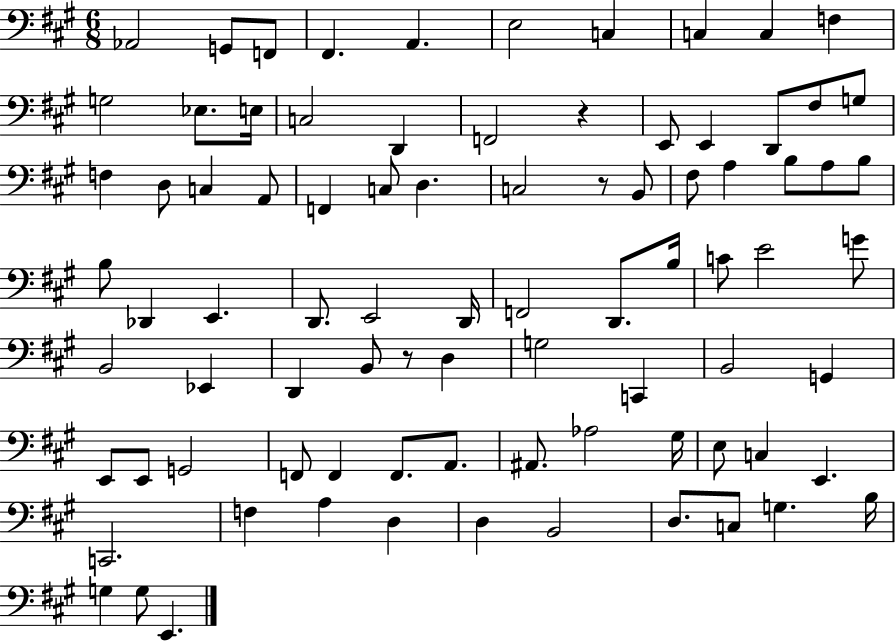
X:1
T:
M:6/8
L:1/8
K:A clef=bass
_A,,4 =G,, =F,, | F,,3 A,,3 | E,4 =C,2 | =C,2 =C,2 =F,2 |
=G,4 _E,3/2 =E,/2 | =C,4 D,,2 | =F,,4 z2 | E,, E,,2 D,, F, =G, |
=F,2 D, =C,2 A,, | =F,,2 =C, D,3 | =C,4 z B,, | F, A,2 B, A, B, |
B, _D,,2 E,,3 | D,,3/2 E,,4 D,,/2 | =F,,4 D,,3/2 B,/2 | =C E4 =G |
B,,4 _E,,2 | D,,2 B,, z D,2 | =G,4 =C,,2 | B,,4 =G,,2 |
E,, E,, =G,,4 | =F,, =F,,2 =F,,3/2 A,,3/2 | ^A,,3/2 _A,4 G,/2 | E, =C,2 E,,3 |
=C,,6 | =F,2 A,2 D,2 | D,2 B,,4 | D,3/2 =C, =G,3 B,/2 |
=G,2 =G, E,,3 |]